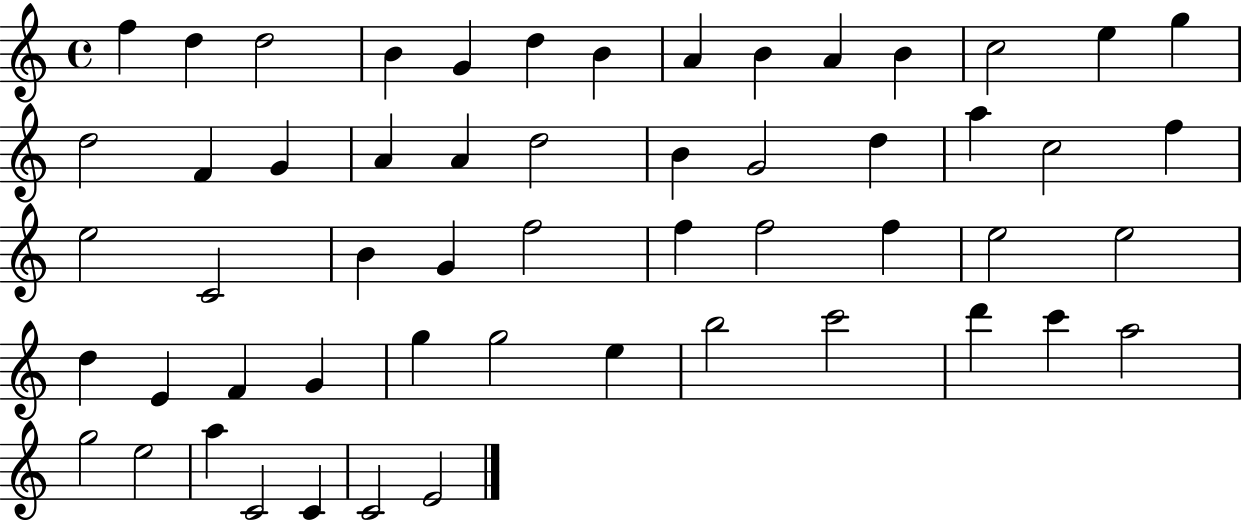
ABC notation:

X:1
T:
M:C
L:1/8
K:C
f2 d2 d4 | B2 G2 d2 B2 | A2 B2 A2 B2 | c4 e2 g2 |
d4 F2 G2 | A2 A2 d4 | B2 G4 d2 | a2 c4 f2 |
e4 C4 | B2 G2 f4 | f2 f4 f2 | e4 e4 |
d2 E2 F2 G2 | g2 g4 e2 | b4 c'4 | d'2 c'2 a4 |
g4 e4 | a2 C4 C2 | C4 E4 |]